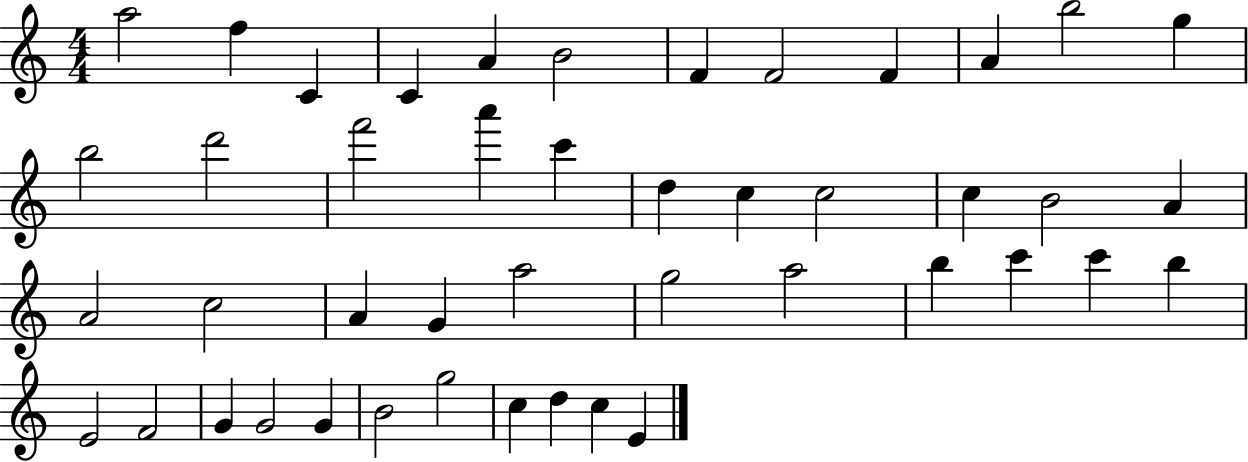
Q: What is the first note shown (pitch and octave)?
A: A5